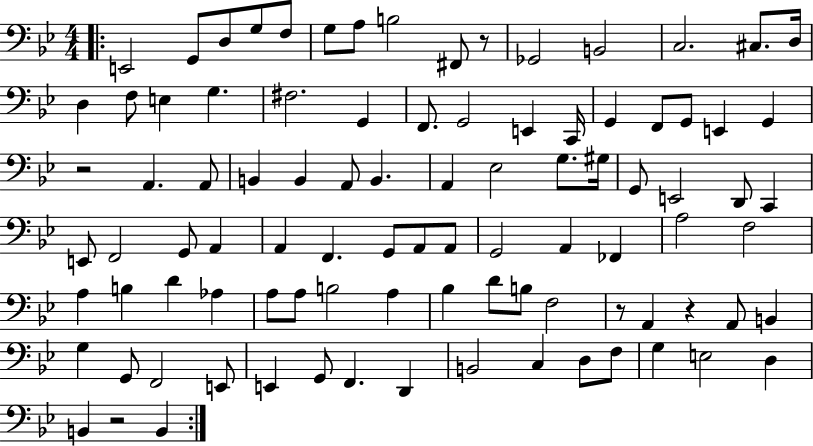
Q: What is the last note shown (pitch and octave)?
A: B2